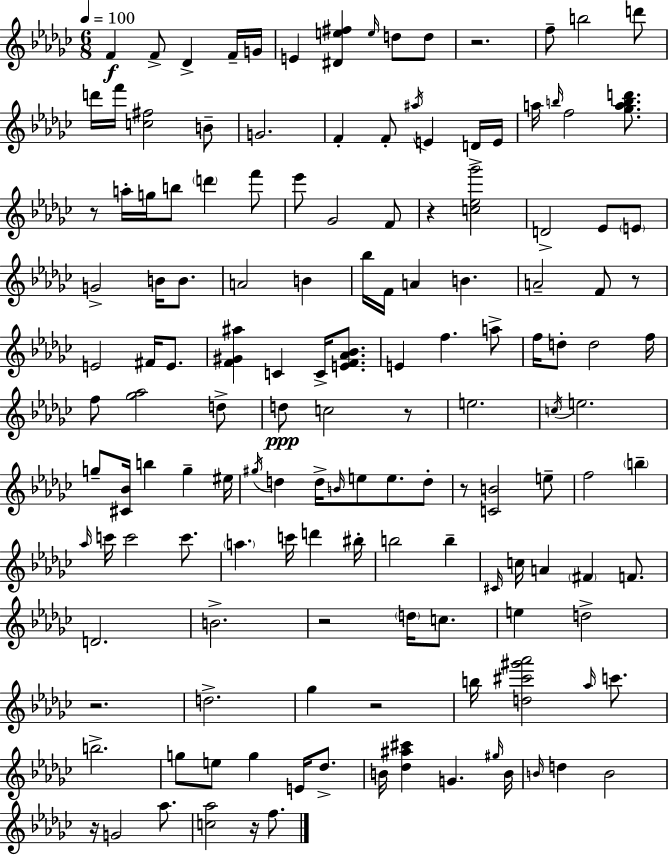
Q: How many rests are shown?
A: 11